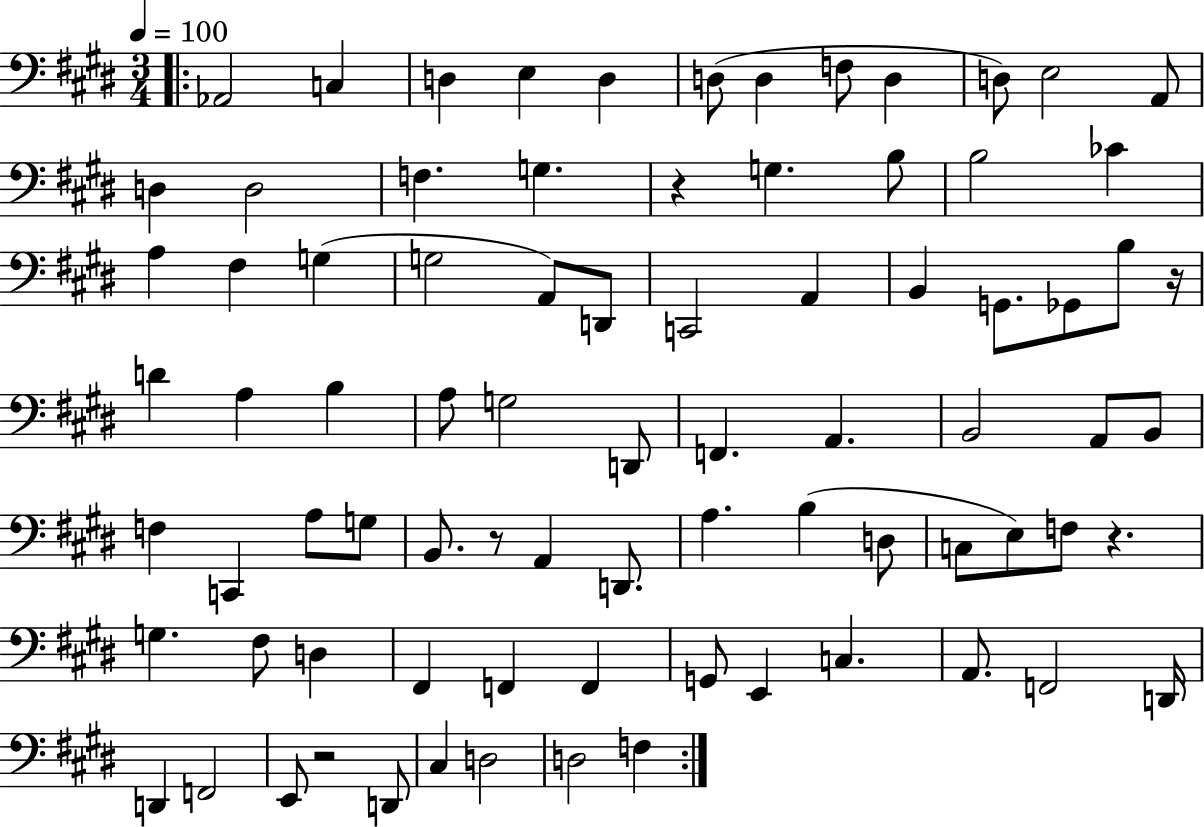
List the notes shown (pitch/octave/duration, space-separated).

Ab2/h C3/q D3/q E3/q D3/q D3/e D3/q F3/e D3/q D3/e E3/h A2/e D3/q D3/h F3/q. G3/q. R/q G3/q. B3/e B3/h Cb4/q A3/q F#3/q G3/q G3/h A2/e D2/e C2/h A2/q B2/q G2/e. Gb2/e B3/e R/s D4/q A3/q B3/q A3/e G3/h D2/e F2/q. A2/q. B2/h A2/e B2/e F3/q C2/q A3/e G3/e B2/e. R/e A2/q D2/e. A3/q. B3/q D3/e C3/e E3/e F3/e R/q. G3/q. F#3/e D3/q F#2/q F2/q F2/q G2/e E2/q C3/q. A2/e. F2/h D2/s D2/q F2/h E2/e R/h D2/e C#3/q D3/h D3/h F3/q